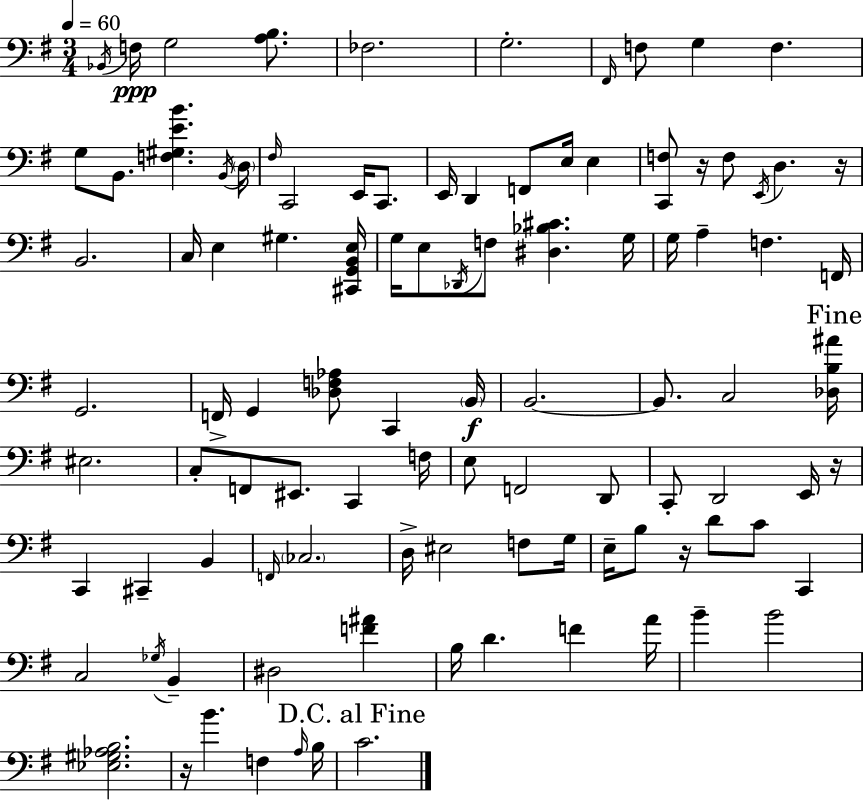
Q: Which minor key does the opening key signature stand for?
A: E minor